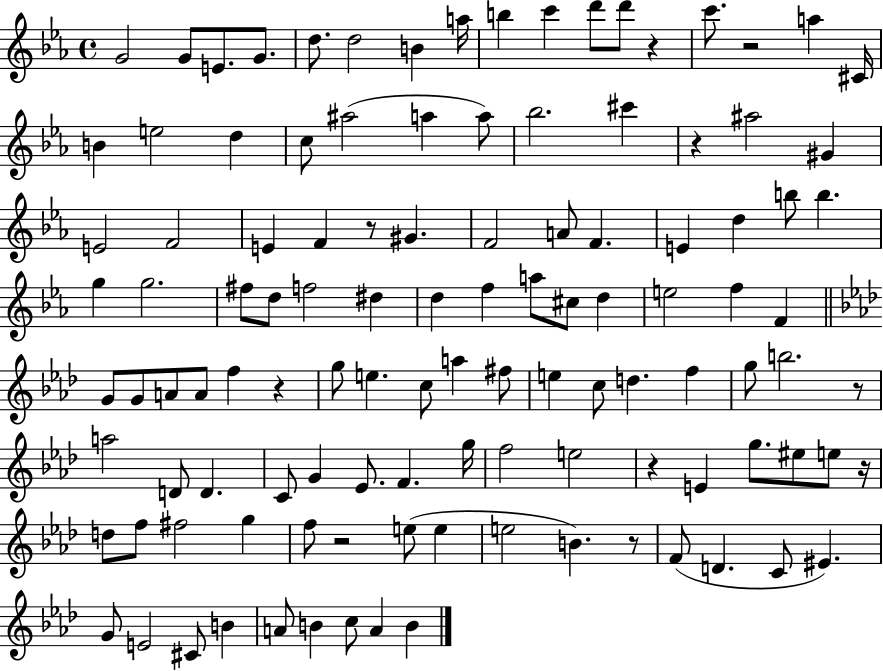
{
  \clef treble
  \time 4/4
  \defaultTimeSignature
  \key ees \major
  g'2 g'8 e'8. g'8. | d''8. d''2 b'4 a''16 | b''4 c'''4 d'''8 d'''8 r4 | c'''8. r2 a''4 cis'16 | \break b'4 e''2 d''4 | c''8 ais''2( a''4 a''8) | bes''2. cis'''4 | r4 ais''2 gis'4 | \break e'2 f'2 | e'4 f'4 r8 gis'4. | f'2 a'8 f'4. | e'4 d''4 b''8 b''4. | \break g''4 g''2. | fis''8 d''8 f''2 dis''4 | d''4 f''4 a''8 cis''8 d''4 | e''2 f''4 f'4 | \break \bar "||" \break \key f \minor g'8 g'8 a'8 a'8 f''4 r4 | g''8 e''4. c''8 a''4 fis''8 | e''4 c''8 d''4. f''4 | g''8 b''2. r8 | \break a''2 d'8 d'4. | c'8 g'4 ees'8. f'4. g''16 | f''2 e''2 | r4 e'4 g''8. eis''8 e''8 r16 | \break d''8 f''8 fis''2 g''4 | f''8 r2 e''8( e''4 | e''2 b'4.) r8 | f'8( d'4. c'8 eis'4.) | \break g'8 e'2 cis'8 b'4 | a'8 b'4 c''8 a'4 b'4 | \bar "|."
}